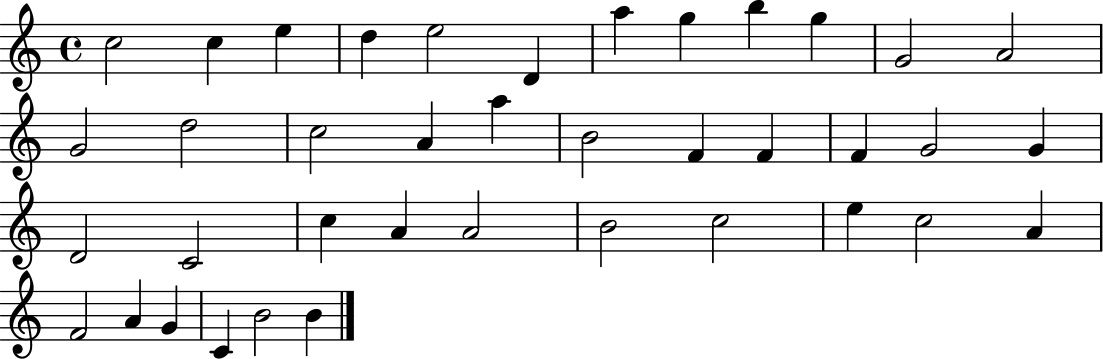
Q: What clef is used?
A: treble